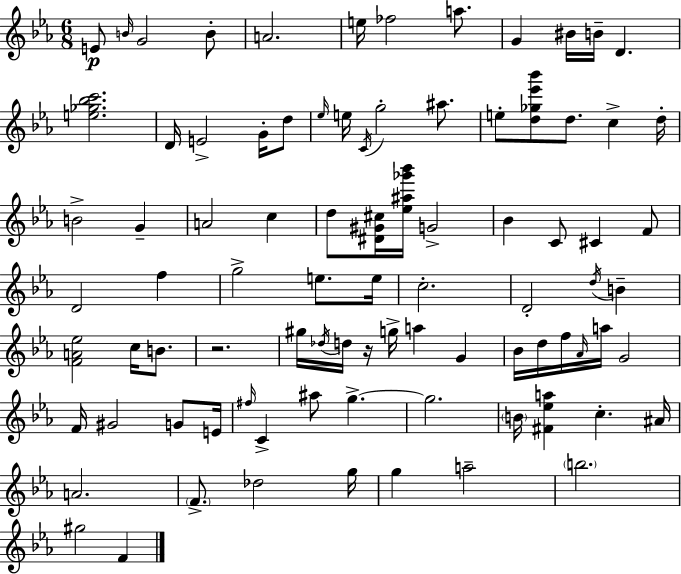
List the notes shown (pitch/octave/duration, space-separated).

E4/e {B4/s} G4/h B4/e A4/h. E5/s Fb5/h A5/e. G4/q B#4/s B4/s D4/q. [E5,Gb5,Bb5,C6]/h. D4/s E4/h G4/s D5/e {Eb5/s} E5/s {C4/s} G5/h A#5/e. E5/e [D5,Gb5,Eb6,Bb6]/e D5/e. C5/q D5/s B4/h G4/q A4/h C5/q D5/e [D#4,G#4,C#5]/s [Eb5,A#5,Gb6,Bb6]/s G4/h Bb4/q C4/e C#4/q F4/e D4/h F5/q G5/h E5/e. E5/s C5/h. D4/h {D5/s} B4/q [F4,A4,Eb5]/h C5/s B4/e. R/h. G#5/s {Db5/s} D5/s R/s G5/s A5/q G4/q Bb4/s D5/s F5/s {Ab4/s} A5/s G4/h F4/s G#4/h G4/e E4/s {F#5/s} C4/q A#5/e G5/q. G5/h. B4/s [F#4,Eb5,A5]/q C5/q. A#4/s A4/h. F4/e. Db5/h G5/s G5/q A5/h B5/h. G#5/h F4/q